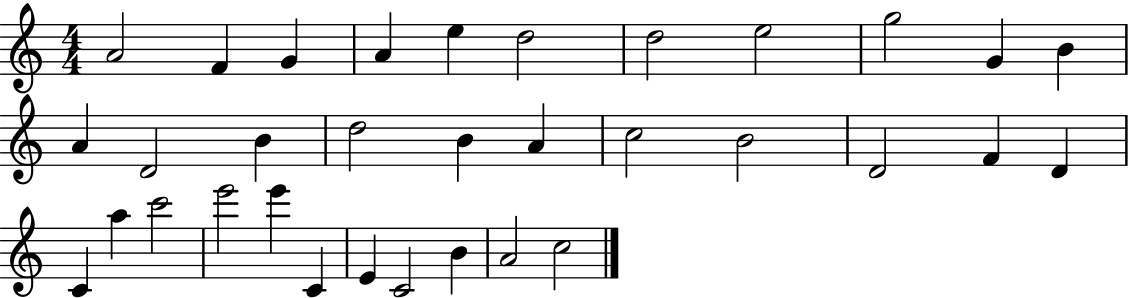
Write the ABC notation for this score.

X:1
T:
M:4/4
L:1/8
K:C
A4 F2 G2 | A2 e2 d4 | d4 e4 | g4 G2 B2 |
A2 D4 B2 | d4 B2 A2 | c4 B4 | D4 F2 D2 |
C2 a2 c'4 | e'4 e'2 C2 | E2 C4 B2 | A4 c4 |]